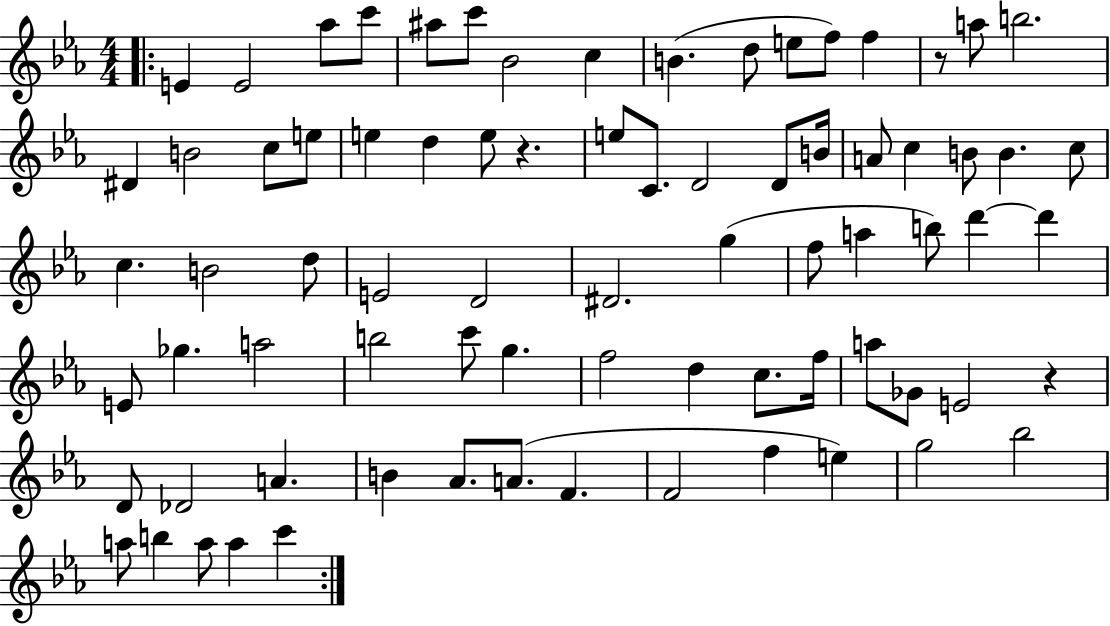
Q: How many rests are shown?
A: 3